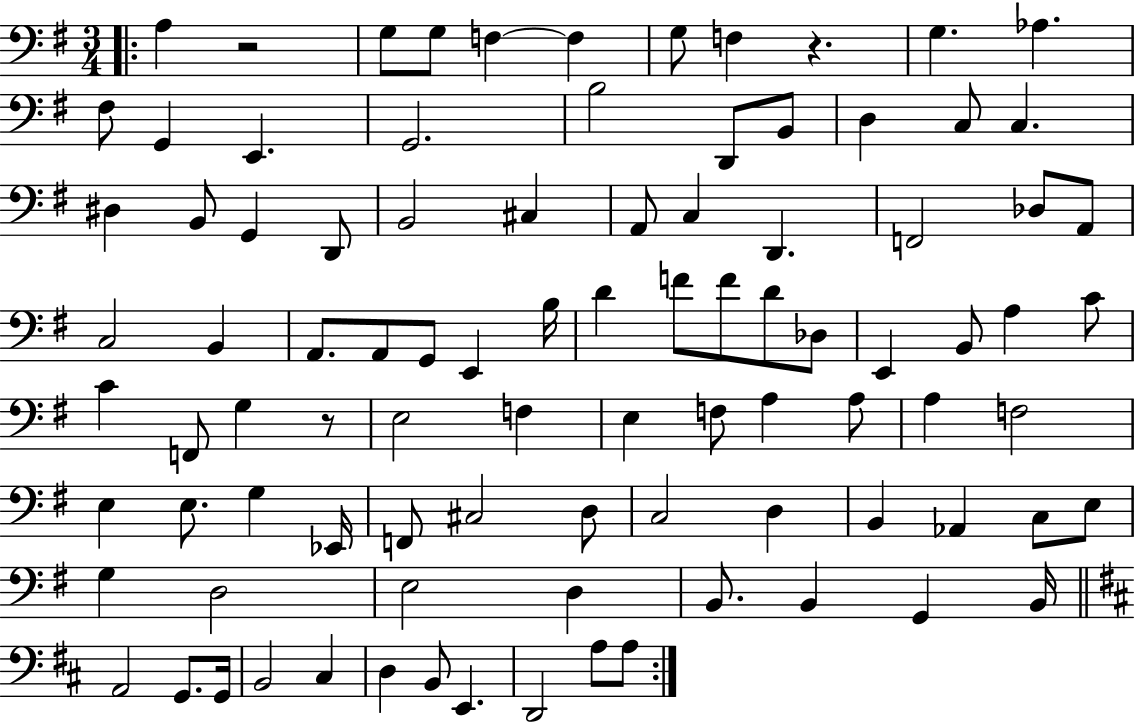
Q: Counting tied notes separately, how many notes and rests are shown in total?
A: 93